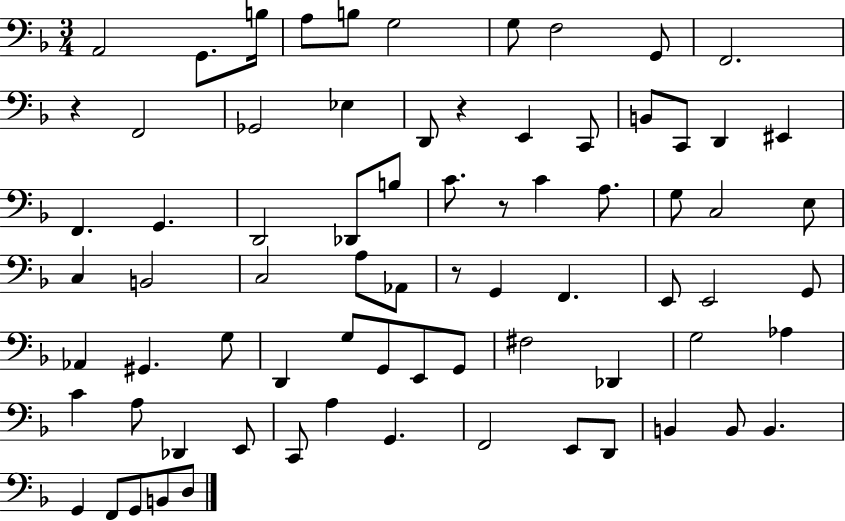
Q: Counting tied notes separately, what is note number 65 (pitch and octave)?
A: B2